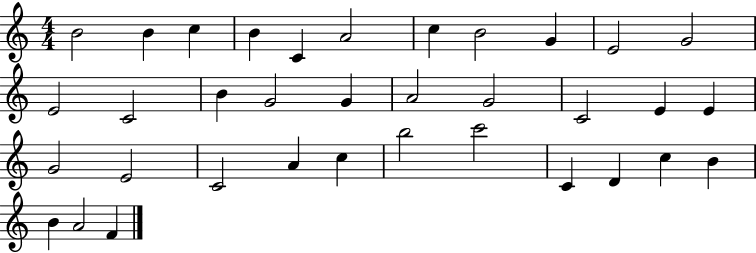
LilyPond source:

{
  \clef treble
  \numericTimeSignature
  \time 4/4
  \key c \major
  b'2 b'4 c''4 | b'4 c'4 a'2 | c''4 b'2 g'4 | e'2 g'2 | \break e'2 c'2 | b'4 g'2 g'4 | a'2 g'2 | c'2 e'4 e'4 | \break g'2 e'2 | c'2 a'4 c''4 | b''2 c'''2 | c'4 d'4 c''4 b'4 | \break b'4 a'2 f'4 | \bar "|."
}